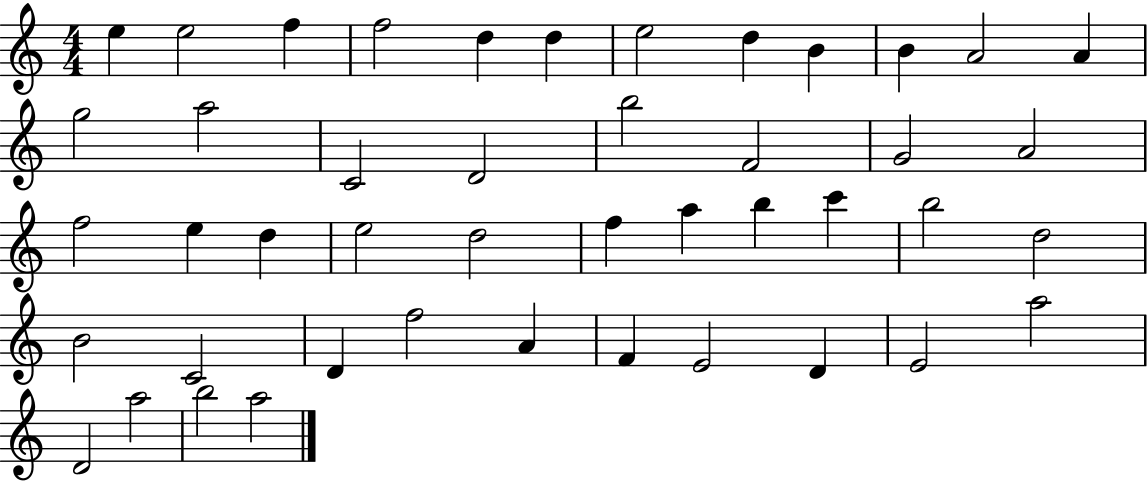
{
  \clef treble
  \numericTimeSignature
  \time 4/4
  \key c \major
  e''4 e''2 f''4 | f''2 d''4 d''4 | e''2 d''4 b'4 | b'4 a'2 a'4 | \break g''2 a''2 | c'2 d'2 | b''2 f'2 | g'2 a'2 | \break f''2 e''4 d''4 | e''2 d''2 | f''4 a''4 b''4 c'''4 | b''2 d''2 | \break b'2 c'2 | d'4 f''2 a'4 | f'4 e'2 d'4 | e'2 a''2 | \break d'2 a''2 | b''2 a''2 | \bar "|."
}